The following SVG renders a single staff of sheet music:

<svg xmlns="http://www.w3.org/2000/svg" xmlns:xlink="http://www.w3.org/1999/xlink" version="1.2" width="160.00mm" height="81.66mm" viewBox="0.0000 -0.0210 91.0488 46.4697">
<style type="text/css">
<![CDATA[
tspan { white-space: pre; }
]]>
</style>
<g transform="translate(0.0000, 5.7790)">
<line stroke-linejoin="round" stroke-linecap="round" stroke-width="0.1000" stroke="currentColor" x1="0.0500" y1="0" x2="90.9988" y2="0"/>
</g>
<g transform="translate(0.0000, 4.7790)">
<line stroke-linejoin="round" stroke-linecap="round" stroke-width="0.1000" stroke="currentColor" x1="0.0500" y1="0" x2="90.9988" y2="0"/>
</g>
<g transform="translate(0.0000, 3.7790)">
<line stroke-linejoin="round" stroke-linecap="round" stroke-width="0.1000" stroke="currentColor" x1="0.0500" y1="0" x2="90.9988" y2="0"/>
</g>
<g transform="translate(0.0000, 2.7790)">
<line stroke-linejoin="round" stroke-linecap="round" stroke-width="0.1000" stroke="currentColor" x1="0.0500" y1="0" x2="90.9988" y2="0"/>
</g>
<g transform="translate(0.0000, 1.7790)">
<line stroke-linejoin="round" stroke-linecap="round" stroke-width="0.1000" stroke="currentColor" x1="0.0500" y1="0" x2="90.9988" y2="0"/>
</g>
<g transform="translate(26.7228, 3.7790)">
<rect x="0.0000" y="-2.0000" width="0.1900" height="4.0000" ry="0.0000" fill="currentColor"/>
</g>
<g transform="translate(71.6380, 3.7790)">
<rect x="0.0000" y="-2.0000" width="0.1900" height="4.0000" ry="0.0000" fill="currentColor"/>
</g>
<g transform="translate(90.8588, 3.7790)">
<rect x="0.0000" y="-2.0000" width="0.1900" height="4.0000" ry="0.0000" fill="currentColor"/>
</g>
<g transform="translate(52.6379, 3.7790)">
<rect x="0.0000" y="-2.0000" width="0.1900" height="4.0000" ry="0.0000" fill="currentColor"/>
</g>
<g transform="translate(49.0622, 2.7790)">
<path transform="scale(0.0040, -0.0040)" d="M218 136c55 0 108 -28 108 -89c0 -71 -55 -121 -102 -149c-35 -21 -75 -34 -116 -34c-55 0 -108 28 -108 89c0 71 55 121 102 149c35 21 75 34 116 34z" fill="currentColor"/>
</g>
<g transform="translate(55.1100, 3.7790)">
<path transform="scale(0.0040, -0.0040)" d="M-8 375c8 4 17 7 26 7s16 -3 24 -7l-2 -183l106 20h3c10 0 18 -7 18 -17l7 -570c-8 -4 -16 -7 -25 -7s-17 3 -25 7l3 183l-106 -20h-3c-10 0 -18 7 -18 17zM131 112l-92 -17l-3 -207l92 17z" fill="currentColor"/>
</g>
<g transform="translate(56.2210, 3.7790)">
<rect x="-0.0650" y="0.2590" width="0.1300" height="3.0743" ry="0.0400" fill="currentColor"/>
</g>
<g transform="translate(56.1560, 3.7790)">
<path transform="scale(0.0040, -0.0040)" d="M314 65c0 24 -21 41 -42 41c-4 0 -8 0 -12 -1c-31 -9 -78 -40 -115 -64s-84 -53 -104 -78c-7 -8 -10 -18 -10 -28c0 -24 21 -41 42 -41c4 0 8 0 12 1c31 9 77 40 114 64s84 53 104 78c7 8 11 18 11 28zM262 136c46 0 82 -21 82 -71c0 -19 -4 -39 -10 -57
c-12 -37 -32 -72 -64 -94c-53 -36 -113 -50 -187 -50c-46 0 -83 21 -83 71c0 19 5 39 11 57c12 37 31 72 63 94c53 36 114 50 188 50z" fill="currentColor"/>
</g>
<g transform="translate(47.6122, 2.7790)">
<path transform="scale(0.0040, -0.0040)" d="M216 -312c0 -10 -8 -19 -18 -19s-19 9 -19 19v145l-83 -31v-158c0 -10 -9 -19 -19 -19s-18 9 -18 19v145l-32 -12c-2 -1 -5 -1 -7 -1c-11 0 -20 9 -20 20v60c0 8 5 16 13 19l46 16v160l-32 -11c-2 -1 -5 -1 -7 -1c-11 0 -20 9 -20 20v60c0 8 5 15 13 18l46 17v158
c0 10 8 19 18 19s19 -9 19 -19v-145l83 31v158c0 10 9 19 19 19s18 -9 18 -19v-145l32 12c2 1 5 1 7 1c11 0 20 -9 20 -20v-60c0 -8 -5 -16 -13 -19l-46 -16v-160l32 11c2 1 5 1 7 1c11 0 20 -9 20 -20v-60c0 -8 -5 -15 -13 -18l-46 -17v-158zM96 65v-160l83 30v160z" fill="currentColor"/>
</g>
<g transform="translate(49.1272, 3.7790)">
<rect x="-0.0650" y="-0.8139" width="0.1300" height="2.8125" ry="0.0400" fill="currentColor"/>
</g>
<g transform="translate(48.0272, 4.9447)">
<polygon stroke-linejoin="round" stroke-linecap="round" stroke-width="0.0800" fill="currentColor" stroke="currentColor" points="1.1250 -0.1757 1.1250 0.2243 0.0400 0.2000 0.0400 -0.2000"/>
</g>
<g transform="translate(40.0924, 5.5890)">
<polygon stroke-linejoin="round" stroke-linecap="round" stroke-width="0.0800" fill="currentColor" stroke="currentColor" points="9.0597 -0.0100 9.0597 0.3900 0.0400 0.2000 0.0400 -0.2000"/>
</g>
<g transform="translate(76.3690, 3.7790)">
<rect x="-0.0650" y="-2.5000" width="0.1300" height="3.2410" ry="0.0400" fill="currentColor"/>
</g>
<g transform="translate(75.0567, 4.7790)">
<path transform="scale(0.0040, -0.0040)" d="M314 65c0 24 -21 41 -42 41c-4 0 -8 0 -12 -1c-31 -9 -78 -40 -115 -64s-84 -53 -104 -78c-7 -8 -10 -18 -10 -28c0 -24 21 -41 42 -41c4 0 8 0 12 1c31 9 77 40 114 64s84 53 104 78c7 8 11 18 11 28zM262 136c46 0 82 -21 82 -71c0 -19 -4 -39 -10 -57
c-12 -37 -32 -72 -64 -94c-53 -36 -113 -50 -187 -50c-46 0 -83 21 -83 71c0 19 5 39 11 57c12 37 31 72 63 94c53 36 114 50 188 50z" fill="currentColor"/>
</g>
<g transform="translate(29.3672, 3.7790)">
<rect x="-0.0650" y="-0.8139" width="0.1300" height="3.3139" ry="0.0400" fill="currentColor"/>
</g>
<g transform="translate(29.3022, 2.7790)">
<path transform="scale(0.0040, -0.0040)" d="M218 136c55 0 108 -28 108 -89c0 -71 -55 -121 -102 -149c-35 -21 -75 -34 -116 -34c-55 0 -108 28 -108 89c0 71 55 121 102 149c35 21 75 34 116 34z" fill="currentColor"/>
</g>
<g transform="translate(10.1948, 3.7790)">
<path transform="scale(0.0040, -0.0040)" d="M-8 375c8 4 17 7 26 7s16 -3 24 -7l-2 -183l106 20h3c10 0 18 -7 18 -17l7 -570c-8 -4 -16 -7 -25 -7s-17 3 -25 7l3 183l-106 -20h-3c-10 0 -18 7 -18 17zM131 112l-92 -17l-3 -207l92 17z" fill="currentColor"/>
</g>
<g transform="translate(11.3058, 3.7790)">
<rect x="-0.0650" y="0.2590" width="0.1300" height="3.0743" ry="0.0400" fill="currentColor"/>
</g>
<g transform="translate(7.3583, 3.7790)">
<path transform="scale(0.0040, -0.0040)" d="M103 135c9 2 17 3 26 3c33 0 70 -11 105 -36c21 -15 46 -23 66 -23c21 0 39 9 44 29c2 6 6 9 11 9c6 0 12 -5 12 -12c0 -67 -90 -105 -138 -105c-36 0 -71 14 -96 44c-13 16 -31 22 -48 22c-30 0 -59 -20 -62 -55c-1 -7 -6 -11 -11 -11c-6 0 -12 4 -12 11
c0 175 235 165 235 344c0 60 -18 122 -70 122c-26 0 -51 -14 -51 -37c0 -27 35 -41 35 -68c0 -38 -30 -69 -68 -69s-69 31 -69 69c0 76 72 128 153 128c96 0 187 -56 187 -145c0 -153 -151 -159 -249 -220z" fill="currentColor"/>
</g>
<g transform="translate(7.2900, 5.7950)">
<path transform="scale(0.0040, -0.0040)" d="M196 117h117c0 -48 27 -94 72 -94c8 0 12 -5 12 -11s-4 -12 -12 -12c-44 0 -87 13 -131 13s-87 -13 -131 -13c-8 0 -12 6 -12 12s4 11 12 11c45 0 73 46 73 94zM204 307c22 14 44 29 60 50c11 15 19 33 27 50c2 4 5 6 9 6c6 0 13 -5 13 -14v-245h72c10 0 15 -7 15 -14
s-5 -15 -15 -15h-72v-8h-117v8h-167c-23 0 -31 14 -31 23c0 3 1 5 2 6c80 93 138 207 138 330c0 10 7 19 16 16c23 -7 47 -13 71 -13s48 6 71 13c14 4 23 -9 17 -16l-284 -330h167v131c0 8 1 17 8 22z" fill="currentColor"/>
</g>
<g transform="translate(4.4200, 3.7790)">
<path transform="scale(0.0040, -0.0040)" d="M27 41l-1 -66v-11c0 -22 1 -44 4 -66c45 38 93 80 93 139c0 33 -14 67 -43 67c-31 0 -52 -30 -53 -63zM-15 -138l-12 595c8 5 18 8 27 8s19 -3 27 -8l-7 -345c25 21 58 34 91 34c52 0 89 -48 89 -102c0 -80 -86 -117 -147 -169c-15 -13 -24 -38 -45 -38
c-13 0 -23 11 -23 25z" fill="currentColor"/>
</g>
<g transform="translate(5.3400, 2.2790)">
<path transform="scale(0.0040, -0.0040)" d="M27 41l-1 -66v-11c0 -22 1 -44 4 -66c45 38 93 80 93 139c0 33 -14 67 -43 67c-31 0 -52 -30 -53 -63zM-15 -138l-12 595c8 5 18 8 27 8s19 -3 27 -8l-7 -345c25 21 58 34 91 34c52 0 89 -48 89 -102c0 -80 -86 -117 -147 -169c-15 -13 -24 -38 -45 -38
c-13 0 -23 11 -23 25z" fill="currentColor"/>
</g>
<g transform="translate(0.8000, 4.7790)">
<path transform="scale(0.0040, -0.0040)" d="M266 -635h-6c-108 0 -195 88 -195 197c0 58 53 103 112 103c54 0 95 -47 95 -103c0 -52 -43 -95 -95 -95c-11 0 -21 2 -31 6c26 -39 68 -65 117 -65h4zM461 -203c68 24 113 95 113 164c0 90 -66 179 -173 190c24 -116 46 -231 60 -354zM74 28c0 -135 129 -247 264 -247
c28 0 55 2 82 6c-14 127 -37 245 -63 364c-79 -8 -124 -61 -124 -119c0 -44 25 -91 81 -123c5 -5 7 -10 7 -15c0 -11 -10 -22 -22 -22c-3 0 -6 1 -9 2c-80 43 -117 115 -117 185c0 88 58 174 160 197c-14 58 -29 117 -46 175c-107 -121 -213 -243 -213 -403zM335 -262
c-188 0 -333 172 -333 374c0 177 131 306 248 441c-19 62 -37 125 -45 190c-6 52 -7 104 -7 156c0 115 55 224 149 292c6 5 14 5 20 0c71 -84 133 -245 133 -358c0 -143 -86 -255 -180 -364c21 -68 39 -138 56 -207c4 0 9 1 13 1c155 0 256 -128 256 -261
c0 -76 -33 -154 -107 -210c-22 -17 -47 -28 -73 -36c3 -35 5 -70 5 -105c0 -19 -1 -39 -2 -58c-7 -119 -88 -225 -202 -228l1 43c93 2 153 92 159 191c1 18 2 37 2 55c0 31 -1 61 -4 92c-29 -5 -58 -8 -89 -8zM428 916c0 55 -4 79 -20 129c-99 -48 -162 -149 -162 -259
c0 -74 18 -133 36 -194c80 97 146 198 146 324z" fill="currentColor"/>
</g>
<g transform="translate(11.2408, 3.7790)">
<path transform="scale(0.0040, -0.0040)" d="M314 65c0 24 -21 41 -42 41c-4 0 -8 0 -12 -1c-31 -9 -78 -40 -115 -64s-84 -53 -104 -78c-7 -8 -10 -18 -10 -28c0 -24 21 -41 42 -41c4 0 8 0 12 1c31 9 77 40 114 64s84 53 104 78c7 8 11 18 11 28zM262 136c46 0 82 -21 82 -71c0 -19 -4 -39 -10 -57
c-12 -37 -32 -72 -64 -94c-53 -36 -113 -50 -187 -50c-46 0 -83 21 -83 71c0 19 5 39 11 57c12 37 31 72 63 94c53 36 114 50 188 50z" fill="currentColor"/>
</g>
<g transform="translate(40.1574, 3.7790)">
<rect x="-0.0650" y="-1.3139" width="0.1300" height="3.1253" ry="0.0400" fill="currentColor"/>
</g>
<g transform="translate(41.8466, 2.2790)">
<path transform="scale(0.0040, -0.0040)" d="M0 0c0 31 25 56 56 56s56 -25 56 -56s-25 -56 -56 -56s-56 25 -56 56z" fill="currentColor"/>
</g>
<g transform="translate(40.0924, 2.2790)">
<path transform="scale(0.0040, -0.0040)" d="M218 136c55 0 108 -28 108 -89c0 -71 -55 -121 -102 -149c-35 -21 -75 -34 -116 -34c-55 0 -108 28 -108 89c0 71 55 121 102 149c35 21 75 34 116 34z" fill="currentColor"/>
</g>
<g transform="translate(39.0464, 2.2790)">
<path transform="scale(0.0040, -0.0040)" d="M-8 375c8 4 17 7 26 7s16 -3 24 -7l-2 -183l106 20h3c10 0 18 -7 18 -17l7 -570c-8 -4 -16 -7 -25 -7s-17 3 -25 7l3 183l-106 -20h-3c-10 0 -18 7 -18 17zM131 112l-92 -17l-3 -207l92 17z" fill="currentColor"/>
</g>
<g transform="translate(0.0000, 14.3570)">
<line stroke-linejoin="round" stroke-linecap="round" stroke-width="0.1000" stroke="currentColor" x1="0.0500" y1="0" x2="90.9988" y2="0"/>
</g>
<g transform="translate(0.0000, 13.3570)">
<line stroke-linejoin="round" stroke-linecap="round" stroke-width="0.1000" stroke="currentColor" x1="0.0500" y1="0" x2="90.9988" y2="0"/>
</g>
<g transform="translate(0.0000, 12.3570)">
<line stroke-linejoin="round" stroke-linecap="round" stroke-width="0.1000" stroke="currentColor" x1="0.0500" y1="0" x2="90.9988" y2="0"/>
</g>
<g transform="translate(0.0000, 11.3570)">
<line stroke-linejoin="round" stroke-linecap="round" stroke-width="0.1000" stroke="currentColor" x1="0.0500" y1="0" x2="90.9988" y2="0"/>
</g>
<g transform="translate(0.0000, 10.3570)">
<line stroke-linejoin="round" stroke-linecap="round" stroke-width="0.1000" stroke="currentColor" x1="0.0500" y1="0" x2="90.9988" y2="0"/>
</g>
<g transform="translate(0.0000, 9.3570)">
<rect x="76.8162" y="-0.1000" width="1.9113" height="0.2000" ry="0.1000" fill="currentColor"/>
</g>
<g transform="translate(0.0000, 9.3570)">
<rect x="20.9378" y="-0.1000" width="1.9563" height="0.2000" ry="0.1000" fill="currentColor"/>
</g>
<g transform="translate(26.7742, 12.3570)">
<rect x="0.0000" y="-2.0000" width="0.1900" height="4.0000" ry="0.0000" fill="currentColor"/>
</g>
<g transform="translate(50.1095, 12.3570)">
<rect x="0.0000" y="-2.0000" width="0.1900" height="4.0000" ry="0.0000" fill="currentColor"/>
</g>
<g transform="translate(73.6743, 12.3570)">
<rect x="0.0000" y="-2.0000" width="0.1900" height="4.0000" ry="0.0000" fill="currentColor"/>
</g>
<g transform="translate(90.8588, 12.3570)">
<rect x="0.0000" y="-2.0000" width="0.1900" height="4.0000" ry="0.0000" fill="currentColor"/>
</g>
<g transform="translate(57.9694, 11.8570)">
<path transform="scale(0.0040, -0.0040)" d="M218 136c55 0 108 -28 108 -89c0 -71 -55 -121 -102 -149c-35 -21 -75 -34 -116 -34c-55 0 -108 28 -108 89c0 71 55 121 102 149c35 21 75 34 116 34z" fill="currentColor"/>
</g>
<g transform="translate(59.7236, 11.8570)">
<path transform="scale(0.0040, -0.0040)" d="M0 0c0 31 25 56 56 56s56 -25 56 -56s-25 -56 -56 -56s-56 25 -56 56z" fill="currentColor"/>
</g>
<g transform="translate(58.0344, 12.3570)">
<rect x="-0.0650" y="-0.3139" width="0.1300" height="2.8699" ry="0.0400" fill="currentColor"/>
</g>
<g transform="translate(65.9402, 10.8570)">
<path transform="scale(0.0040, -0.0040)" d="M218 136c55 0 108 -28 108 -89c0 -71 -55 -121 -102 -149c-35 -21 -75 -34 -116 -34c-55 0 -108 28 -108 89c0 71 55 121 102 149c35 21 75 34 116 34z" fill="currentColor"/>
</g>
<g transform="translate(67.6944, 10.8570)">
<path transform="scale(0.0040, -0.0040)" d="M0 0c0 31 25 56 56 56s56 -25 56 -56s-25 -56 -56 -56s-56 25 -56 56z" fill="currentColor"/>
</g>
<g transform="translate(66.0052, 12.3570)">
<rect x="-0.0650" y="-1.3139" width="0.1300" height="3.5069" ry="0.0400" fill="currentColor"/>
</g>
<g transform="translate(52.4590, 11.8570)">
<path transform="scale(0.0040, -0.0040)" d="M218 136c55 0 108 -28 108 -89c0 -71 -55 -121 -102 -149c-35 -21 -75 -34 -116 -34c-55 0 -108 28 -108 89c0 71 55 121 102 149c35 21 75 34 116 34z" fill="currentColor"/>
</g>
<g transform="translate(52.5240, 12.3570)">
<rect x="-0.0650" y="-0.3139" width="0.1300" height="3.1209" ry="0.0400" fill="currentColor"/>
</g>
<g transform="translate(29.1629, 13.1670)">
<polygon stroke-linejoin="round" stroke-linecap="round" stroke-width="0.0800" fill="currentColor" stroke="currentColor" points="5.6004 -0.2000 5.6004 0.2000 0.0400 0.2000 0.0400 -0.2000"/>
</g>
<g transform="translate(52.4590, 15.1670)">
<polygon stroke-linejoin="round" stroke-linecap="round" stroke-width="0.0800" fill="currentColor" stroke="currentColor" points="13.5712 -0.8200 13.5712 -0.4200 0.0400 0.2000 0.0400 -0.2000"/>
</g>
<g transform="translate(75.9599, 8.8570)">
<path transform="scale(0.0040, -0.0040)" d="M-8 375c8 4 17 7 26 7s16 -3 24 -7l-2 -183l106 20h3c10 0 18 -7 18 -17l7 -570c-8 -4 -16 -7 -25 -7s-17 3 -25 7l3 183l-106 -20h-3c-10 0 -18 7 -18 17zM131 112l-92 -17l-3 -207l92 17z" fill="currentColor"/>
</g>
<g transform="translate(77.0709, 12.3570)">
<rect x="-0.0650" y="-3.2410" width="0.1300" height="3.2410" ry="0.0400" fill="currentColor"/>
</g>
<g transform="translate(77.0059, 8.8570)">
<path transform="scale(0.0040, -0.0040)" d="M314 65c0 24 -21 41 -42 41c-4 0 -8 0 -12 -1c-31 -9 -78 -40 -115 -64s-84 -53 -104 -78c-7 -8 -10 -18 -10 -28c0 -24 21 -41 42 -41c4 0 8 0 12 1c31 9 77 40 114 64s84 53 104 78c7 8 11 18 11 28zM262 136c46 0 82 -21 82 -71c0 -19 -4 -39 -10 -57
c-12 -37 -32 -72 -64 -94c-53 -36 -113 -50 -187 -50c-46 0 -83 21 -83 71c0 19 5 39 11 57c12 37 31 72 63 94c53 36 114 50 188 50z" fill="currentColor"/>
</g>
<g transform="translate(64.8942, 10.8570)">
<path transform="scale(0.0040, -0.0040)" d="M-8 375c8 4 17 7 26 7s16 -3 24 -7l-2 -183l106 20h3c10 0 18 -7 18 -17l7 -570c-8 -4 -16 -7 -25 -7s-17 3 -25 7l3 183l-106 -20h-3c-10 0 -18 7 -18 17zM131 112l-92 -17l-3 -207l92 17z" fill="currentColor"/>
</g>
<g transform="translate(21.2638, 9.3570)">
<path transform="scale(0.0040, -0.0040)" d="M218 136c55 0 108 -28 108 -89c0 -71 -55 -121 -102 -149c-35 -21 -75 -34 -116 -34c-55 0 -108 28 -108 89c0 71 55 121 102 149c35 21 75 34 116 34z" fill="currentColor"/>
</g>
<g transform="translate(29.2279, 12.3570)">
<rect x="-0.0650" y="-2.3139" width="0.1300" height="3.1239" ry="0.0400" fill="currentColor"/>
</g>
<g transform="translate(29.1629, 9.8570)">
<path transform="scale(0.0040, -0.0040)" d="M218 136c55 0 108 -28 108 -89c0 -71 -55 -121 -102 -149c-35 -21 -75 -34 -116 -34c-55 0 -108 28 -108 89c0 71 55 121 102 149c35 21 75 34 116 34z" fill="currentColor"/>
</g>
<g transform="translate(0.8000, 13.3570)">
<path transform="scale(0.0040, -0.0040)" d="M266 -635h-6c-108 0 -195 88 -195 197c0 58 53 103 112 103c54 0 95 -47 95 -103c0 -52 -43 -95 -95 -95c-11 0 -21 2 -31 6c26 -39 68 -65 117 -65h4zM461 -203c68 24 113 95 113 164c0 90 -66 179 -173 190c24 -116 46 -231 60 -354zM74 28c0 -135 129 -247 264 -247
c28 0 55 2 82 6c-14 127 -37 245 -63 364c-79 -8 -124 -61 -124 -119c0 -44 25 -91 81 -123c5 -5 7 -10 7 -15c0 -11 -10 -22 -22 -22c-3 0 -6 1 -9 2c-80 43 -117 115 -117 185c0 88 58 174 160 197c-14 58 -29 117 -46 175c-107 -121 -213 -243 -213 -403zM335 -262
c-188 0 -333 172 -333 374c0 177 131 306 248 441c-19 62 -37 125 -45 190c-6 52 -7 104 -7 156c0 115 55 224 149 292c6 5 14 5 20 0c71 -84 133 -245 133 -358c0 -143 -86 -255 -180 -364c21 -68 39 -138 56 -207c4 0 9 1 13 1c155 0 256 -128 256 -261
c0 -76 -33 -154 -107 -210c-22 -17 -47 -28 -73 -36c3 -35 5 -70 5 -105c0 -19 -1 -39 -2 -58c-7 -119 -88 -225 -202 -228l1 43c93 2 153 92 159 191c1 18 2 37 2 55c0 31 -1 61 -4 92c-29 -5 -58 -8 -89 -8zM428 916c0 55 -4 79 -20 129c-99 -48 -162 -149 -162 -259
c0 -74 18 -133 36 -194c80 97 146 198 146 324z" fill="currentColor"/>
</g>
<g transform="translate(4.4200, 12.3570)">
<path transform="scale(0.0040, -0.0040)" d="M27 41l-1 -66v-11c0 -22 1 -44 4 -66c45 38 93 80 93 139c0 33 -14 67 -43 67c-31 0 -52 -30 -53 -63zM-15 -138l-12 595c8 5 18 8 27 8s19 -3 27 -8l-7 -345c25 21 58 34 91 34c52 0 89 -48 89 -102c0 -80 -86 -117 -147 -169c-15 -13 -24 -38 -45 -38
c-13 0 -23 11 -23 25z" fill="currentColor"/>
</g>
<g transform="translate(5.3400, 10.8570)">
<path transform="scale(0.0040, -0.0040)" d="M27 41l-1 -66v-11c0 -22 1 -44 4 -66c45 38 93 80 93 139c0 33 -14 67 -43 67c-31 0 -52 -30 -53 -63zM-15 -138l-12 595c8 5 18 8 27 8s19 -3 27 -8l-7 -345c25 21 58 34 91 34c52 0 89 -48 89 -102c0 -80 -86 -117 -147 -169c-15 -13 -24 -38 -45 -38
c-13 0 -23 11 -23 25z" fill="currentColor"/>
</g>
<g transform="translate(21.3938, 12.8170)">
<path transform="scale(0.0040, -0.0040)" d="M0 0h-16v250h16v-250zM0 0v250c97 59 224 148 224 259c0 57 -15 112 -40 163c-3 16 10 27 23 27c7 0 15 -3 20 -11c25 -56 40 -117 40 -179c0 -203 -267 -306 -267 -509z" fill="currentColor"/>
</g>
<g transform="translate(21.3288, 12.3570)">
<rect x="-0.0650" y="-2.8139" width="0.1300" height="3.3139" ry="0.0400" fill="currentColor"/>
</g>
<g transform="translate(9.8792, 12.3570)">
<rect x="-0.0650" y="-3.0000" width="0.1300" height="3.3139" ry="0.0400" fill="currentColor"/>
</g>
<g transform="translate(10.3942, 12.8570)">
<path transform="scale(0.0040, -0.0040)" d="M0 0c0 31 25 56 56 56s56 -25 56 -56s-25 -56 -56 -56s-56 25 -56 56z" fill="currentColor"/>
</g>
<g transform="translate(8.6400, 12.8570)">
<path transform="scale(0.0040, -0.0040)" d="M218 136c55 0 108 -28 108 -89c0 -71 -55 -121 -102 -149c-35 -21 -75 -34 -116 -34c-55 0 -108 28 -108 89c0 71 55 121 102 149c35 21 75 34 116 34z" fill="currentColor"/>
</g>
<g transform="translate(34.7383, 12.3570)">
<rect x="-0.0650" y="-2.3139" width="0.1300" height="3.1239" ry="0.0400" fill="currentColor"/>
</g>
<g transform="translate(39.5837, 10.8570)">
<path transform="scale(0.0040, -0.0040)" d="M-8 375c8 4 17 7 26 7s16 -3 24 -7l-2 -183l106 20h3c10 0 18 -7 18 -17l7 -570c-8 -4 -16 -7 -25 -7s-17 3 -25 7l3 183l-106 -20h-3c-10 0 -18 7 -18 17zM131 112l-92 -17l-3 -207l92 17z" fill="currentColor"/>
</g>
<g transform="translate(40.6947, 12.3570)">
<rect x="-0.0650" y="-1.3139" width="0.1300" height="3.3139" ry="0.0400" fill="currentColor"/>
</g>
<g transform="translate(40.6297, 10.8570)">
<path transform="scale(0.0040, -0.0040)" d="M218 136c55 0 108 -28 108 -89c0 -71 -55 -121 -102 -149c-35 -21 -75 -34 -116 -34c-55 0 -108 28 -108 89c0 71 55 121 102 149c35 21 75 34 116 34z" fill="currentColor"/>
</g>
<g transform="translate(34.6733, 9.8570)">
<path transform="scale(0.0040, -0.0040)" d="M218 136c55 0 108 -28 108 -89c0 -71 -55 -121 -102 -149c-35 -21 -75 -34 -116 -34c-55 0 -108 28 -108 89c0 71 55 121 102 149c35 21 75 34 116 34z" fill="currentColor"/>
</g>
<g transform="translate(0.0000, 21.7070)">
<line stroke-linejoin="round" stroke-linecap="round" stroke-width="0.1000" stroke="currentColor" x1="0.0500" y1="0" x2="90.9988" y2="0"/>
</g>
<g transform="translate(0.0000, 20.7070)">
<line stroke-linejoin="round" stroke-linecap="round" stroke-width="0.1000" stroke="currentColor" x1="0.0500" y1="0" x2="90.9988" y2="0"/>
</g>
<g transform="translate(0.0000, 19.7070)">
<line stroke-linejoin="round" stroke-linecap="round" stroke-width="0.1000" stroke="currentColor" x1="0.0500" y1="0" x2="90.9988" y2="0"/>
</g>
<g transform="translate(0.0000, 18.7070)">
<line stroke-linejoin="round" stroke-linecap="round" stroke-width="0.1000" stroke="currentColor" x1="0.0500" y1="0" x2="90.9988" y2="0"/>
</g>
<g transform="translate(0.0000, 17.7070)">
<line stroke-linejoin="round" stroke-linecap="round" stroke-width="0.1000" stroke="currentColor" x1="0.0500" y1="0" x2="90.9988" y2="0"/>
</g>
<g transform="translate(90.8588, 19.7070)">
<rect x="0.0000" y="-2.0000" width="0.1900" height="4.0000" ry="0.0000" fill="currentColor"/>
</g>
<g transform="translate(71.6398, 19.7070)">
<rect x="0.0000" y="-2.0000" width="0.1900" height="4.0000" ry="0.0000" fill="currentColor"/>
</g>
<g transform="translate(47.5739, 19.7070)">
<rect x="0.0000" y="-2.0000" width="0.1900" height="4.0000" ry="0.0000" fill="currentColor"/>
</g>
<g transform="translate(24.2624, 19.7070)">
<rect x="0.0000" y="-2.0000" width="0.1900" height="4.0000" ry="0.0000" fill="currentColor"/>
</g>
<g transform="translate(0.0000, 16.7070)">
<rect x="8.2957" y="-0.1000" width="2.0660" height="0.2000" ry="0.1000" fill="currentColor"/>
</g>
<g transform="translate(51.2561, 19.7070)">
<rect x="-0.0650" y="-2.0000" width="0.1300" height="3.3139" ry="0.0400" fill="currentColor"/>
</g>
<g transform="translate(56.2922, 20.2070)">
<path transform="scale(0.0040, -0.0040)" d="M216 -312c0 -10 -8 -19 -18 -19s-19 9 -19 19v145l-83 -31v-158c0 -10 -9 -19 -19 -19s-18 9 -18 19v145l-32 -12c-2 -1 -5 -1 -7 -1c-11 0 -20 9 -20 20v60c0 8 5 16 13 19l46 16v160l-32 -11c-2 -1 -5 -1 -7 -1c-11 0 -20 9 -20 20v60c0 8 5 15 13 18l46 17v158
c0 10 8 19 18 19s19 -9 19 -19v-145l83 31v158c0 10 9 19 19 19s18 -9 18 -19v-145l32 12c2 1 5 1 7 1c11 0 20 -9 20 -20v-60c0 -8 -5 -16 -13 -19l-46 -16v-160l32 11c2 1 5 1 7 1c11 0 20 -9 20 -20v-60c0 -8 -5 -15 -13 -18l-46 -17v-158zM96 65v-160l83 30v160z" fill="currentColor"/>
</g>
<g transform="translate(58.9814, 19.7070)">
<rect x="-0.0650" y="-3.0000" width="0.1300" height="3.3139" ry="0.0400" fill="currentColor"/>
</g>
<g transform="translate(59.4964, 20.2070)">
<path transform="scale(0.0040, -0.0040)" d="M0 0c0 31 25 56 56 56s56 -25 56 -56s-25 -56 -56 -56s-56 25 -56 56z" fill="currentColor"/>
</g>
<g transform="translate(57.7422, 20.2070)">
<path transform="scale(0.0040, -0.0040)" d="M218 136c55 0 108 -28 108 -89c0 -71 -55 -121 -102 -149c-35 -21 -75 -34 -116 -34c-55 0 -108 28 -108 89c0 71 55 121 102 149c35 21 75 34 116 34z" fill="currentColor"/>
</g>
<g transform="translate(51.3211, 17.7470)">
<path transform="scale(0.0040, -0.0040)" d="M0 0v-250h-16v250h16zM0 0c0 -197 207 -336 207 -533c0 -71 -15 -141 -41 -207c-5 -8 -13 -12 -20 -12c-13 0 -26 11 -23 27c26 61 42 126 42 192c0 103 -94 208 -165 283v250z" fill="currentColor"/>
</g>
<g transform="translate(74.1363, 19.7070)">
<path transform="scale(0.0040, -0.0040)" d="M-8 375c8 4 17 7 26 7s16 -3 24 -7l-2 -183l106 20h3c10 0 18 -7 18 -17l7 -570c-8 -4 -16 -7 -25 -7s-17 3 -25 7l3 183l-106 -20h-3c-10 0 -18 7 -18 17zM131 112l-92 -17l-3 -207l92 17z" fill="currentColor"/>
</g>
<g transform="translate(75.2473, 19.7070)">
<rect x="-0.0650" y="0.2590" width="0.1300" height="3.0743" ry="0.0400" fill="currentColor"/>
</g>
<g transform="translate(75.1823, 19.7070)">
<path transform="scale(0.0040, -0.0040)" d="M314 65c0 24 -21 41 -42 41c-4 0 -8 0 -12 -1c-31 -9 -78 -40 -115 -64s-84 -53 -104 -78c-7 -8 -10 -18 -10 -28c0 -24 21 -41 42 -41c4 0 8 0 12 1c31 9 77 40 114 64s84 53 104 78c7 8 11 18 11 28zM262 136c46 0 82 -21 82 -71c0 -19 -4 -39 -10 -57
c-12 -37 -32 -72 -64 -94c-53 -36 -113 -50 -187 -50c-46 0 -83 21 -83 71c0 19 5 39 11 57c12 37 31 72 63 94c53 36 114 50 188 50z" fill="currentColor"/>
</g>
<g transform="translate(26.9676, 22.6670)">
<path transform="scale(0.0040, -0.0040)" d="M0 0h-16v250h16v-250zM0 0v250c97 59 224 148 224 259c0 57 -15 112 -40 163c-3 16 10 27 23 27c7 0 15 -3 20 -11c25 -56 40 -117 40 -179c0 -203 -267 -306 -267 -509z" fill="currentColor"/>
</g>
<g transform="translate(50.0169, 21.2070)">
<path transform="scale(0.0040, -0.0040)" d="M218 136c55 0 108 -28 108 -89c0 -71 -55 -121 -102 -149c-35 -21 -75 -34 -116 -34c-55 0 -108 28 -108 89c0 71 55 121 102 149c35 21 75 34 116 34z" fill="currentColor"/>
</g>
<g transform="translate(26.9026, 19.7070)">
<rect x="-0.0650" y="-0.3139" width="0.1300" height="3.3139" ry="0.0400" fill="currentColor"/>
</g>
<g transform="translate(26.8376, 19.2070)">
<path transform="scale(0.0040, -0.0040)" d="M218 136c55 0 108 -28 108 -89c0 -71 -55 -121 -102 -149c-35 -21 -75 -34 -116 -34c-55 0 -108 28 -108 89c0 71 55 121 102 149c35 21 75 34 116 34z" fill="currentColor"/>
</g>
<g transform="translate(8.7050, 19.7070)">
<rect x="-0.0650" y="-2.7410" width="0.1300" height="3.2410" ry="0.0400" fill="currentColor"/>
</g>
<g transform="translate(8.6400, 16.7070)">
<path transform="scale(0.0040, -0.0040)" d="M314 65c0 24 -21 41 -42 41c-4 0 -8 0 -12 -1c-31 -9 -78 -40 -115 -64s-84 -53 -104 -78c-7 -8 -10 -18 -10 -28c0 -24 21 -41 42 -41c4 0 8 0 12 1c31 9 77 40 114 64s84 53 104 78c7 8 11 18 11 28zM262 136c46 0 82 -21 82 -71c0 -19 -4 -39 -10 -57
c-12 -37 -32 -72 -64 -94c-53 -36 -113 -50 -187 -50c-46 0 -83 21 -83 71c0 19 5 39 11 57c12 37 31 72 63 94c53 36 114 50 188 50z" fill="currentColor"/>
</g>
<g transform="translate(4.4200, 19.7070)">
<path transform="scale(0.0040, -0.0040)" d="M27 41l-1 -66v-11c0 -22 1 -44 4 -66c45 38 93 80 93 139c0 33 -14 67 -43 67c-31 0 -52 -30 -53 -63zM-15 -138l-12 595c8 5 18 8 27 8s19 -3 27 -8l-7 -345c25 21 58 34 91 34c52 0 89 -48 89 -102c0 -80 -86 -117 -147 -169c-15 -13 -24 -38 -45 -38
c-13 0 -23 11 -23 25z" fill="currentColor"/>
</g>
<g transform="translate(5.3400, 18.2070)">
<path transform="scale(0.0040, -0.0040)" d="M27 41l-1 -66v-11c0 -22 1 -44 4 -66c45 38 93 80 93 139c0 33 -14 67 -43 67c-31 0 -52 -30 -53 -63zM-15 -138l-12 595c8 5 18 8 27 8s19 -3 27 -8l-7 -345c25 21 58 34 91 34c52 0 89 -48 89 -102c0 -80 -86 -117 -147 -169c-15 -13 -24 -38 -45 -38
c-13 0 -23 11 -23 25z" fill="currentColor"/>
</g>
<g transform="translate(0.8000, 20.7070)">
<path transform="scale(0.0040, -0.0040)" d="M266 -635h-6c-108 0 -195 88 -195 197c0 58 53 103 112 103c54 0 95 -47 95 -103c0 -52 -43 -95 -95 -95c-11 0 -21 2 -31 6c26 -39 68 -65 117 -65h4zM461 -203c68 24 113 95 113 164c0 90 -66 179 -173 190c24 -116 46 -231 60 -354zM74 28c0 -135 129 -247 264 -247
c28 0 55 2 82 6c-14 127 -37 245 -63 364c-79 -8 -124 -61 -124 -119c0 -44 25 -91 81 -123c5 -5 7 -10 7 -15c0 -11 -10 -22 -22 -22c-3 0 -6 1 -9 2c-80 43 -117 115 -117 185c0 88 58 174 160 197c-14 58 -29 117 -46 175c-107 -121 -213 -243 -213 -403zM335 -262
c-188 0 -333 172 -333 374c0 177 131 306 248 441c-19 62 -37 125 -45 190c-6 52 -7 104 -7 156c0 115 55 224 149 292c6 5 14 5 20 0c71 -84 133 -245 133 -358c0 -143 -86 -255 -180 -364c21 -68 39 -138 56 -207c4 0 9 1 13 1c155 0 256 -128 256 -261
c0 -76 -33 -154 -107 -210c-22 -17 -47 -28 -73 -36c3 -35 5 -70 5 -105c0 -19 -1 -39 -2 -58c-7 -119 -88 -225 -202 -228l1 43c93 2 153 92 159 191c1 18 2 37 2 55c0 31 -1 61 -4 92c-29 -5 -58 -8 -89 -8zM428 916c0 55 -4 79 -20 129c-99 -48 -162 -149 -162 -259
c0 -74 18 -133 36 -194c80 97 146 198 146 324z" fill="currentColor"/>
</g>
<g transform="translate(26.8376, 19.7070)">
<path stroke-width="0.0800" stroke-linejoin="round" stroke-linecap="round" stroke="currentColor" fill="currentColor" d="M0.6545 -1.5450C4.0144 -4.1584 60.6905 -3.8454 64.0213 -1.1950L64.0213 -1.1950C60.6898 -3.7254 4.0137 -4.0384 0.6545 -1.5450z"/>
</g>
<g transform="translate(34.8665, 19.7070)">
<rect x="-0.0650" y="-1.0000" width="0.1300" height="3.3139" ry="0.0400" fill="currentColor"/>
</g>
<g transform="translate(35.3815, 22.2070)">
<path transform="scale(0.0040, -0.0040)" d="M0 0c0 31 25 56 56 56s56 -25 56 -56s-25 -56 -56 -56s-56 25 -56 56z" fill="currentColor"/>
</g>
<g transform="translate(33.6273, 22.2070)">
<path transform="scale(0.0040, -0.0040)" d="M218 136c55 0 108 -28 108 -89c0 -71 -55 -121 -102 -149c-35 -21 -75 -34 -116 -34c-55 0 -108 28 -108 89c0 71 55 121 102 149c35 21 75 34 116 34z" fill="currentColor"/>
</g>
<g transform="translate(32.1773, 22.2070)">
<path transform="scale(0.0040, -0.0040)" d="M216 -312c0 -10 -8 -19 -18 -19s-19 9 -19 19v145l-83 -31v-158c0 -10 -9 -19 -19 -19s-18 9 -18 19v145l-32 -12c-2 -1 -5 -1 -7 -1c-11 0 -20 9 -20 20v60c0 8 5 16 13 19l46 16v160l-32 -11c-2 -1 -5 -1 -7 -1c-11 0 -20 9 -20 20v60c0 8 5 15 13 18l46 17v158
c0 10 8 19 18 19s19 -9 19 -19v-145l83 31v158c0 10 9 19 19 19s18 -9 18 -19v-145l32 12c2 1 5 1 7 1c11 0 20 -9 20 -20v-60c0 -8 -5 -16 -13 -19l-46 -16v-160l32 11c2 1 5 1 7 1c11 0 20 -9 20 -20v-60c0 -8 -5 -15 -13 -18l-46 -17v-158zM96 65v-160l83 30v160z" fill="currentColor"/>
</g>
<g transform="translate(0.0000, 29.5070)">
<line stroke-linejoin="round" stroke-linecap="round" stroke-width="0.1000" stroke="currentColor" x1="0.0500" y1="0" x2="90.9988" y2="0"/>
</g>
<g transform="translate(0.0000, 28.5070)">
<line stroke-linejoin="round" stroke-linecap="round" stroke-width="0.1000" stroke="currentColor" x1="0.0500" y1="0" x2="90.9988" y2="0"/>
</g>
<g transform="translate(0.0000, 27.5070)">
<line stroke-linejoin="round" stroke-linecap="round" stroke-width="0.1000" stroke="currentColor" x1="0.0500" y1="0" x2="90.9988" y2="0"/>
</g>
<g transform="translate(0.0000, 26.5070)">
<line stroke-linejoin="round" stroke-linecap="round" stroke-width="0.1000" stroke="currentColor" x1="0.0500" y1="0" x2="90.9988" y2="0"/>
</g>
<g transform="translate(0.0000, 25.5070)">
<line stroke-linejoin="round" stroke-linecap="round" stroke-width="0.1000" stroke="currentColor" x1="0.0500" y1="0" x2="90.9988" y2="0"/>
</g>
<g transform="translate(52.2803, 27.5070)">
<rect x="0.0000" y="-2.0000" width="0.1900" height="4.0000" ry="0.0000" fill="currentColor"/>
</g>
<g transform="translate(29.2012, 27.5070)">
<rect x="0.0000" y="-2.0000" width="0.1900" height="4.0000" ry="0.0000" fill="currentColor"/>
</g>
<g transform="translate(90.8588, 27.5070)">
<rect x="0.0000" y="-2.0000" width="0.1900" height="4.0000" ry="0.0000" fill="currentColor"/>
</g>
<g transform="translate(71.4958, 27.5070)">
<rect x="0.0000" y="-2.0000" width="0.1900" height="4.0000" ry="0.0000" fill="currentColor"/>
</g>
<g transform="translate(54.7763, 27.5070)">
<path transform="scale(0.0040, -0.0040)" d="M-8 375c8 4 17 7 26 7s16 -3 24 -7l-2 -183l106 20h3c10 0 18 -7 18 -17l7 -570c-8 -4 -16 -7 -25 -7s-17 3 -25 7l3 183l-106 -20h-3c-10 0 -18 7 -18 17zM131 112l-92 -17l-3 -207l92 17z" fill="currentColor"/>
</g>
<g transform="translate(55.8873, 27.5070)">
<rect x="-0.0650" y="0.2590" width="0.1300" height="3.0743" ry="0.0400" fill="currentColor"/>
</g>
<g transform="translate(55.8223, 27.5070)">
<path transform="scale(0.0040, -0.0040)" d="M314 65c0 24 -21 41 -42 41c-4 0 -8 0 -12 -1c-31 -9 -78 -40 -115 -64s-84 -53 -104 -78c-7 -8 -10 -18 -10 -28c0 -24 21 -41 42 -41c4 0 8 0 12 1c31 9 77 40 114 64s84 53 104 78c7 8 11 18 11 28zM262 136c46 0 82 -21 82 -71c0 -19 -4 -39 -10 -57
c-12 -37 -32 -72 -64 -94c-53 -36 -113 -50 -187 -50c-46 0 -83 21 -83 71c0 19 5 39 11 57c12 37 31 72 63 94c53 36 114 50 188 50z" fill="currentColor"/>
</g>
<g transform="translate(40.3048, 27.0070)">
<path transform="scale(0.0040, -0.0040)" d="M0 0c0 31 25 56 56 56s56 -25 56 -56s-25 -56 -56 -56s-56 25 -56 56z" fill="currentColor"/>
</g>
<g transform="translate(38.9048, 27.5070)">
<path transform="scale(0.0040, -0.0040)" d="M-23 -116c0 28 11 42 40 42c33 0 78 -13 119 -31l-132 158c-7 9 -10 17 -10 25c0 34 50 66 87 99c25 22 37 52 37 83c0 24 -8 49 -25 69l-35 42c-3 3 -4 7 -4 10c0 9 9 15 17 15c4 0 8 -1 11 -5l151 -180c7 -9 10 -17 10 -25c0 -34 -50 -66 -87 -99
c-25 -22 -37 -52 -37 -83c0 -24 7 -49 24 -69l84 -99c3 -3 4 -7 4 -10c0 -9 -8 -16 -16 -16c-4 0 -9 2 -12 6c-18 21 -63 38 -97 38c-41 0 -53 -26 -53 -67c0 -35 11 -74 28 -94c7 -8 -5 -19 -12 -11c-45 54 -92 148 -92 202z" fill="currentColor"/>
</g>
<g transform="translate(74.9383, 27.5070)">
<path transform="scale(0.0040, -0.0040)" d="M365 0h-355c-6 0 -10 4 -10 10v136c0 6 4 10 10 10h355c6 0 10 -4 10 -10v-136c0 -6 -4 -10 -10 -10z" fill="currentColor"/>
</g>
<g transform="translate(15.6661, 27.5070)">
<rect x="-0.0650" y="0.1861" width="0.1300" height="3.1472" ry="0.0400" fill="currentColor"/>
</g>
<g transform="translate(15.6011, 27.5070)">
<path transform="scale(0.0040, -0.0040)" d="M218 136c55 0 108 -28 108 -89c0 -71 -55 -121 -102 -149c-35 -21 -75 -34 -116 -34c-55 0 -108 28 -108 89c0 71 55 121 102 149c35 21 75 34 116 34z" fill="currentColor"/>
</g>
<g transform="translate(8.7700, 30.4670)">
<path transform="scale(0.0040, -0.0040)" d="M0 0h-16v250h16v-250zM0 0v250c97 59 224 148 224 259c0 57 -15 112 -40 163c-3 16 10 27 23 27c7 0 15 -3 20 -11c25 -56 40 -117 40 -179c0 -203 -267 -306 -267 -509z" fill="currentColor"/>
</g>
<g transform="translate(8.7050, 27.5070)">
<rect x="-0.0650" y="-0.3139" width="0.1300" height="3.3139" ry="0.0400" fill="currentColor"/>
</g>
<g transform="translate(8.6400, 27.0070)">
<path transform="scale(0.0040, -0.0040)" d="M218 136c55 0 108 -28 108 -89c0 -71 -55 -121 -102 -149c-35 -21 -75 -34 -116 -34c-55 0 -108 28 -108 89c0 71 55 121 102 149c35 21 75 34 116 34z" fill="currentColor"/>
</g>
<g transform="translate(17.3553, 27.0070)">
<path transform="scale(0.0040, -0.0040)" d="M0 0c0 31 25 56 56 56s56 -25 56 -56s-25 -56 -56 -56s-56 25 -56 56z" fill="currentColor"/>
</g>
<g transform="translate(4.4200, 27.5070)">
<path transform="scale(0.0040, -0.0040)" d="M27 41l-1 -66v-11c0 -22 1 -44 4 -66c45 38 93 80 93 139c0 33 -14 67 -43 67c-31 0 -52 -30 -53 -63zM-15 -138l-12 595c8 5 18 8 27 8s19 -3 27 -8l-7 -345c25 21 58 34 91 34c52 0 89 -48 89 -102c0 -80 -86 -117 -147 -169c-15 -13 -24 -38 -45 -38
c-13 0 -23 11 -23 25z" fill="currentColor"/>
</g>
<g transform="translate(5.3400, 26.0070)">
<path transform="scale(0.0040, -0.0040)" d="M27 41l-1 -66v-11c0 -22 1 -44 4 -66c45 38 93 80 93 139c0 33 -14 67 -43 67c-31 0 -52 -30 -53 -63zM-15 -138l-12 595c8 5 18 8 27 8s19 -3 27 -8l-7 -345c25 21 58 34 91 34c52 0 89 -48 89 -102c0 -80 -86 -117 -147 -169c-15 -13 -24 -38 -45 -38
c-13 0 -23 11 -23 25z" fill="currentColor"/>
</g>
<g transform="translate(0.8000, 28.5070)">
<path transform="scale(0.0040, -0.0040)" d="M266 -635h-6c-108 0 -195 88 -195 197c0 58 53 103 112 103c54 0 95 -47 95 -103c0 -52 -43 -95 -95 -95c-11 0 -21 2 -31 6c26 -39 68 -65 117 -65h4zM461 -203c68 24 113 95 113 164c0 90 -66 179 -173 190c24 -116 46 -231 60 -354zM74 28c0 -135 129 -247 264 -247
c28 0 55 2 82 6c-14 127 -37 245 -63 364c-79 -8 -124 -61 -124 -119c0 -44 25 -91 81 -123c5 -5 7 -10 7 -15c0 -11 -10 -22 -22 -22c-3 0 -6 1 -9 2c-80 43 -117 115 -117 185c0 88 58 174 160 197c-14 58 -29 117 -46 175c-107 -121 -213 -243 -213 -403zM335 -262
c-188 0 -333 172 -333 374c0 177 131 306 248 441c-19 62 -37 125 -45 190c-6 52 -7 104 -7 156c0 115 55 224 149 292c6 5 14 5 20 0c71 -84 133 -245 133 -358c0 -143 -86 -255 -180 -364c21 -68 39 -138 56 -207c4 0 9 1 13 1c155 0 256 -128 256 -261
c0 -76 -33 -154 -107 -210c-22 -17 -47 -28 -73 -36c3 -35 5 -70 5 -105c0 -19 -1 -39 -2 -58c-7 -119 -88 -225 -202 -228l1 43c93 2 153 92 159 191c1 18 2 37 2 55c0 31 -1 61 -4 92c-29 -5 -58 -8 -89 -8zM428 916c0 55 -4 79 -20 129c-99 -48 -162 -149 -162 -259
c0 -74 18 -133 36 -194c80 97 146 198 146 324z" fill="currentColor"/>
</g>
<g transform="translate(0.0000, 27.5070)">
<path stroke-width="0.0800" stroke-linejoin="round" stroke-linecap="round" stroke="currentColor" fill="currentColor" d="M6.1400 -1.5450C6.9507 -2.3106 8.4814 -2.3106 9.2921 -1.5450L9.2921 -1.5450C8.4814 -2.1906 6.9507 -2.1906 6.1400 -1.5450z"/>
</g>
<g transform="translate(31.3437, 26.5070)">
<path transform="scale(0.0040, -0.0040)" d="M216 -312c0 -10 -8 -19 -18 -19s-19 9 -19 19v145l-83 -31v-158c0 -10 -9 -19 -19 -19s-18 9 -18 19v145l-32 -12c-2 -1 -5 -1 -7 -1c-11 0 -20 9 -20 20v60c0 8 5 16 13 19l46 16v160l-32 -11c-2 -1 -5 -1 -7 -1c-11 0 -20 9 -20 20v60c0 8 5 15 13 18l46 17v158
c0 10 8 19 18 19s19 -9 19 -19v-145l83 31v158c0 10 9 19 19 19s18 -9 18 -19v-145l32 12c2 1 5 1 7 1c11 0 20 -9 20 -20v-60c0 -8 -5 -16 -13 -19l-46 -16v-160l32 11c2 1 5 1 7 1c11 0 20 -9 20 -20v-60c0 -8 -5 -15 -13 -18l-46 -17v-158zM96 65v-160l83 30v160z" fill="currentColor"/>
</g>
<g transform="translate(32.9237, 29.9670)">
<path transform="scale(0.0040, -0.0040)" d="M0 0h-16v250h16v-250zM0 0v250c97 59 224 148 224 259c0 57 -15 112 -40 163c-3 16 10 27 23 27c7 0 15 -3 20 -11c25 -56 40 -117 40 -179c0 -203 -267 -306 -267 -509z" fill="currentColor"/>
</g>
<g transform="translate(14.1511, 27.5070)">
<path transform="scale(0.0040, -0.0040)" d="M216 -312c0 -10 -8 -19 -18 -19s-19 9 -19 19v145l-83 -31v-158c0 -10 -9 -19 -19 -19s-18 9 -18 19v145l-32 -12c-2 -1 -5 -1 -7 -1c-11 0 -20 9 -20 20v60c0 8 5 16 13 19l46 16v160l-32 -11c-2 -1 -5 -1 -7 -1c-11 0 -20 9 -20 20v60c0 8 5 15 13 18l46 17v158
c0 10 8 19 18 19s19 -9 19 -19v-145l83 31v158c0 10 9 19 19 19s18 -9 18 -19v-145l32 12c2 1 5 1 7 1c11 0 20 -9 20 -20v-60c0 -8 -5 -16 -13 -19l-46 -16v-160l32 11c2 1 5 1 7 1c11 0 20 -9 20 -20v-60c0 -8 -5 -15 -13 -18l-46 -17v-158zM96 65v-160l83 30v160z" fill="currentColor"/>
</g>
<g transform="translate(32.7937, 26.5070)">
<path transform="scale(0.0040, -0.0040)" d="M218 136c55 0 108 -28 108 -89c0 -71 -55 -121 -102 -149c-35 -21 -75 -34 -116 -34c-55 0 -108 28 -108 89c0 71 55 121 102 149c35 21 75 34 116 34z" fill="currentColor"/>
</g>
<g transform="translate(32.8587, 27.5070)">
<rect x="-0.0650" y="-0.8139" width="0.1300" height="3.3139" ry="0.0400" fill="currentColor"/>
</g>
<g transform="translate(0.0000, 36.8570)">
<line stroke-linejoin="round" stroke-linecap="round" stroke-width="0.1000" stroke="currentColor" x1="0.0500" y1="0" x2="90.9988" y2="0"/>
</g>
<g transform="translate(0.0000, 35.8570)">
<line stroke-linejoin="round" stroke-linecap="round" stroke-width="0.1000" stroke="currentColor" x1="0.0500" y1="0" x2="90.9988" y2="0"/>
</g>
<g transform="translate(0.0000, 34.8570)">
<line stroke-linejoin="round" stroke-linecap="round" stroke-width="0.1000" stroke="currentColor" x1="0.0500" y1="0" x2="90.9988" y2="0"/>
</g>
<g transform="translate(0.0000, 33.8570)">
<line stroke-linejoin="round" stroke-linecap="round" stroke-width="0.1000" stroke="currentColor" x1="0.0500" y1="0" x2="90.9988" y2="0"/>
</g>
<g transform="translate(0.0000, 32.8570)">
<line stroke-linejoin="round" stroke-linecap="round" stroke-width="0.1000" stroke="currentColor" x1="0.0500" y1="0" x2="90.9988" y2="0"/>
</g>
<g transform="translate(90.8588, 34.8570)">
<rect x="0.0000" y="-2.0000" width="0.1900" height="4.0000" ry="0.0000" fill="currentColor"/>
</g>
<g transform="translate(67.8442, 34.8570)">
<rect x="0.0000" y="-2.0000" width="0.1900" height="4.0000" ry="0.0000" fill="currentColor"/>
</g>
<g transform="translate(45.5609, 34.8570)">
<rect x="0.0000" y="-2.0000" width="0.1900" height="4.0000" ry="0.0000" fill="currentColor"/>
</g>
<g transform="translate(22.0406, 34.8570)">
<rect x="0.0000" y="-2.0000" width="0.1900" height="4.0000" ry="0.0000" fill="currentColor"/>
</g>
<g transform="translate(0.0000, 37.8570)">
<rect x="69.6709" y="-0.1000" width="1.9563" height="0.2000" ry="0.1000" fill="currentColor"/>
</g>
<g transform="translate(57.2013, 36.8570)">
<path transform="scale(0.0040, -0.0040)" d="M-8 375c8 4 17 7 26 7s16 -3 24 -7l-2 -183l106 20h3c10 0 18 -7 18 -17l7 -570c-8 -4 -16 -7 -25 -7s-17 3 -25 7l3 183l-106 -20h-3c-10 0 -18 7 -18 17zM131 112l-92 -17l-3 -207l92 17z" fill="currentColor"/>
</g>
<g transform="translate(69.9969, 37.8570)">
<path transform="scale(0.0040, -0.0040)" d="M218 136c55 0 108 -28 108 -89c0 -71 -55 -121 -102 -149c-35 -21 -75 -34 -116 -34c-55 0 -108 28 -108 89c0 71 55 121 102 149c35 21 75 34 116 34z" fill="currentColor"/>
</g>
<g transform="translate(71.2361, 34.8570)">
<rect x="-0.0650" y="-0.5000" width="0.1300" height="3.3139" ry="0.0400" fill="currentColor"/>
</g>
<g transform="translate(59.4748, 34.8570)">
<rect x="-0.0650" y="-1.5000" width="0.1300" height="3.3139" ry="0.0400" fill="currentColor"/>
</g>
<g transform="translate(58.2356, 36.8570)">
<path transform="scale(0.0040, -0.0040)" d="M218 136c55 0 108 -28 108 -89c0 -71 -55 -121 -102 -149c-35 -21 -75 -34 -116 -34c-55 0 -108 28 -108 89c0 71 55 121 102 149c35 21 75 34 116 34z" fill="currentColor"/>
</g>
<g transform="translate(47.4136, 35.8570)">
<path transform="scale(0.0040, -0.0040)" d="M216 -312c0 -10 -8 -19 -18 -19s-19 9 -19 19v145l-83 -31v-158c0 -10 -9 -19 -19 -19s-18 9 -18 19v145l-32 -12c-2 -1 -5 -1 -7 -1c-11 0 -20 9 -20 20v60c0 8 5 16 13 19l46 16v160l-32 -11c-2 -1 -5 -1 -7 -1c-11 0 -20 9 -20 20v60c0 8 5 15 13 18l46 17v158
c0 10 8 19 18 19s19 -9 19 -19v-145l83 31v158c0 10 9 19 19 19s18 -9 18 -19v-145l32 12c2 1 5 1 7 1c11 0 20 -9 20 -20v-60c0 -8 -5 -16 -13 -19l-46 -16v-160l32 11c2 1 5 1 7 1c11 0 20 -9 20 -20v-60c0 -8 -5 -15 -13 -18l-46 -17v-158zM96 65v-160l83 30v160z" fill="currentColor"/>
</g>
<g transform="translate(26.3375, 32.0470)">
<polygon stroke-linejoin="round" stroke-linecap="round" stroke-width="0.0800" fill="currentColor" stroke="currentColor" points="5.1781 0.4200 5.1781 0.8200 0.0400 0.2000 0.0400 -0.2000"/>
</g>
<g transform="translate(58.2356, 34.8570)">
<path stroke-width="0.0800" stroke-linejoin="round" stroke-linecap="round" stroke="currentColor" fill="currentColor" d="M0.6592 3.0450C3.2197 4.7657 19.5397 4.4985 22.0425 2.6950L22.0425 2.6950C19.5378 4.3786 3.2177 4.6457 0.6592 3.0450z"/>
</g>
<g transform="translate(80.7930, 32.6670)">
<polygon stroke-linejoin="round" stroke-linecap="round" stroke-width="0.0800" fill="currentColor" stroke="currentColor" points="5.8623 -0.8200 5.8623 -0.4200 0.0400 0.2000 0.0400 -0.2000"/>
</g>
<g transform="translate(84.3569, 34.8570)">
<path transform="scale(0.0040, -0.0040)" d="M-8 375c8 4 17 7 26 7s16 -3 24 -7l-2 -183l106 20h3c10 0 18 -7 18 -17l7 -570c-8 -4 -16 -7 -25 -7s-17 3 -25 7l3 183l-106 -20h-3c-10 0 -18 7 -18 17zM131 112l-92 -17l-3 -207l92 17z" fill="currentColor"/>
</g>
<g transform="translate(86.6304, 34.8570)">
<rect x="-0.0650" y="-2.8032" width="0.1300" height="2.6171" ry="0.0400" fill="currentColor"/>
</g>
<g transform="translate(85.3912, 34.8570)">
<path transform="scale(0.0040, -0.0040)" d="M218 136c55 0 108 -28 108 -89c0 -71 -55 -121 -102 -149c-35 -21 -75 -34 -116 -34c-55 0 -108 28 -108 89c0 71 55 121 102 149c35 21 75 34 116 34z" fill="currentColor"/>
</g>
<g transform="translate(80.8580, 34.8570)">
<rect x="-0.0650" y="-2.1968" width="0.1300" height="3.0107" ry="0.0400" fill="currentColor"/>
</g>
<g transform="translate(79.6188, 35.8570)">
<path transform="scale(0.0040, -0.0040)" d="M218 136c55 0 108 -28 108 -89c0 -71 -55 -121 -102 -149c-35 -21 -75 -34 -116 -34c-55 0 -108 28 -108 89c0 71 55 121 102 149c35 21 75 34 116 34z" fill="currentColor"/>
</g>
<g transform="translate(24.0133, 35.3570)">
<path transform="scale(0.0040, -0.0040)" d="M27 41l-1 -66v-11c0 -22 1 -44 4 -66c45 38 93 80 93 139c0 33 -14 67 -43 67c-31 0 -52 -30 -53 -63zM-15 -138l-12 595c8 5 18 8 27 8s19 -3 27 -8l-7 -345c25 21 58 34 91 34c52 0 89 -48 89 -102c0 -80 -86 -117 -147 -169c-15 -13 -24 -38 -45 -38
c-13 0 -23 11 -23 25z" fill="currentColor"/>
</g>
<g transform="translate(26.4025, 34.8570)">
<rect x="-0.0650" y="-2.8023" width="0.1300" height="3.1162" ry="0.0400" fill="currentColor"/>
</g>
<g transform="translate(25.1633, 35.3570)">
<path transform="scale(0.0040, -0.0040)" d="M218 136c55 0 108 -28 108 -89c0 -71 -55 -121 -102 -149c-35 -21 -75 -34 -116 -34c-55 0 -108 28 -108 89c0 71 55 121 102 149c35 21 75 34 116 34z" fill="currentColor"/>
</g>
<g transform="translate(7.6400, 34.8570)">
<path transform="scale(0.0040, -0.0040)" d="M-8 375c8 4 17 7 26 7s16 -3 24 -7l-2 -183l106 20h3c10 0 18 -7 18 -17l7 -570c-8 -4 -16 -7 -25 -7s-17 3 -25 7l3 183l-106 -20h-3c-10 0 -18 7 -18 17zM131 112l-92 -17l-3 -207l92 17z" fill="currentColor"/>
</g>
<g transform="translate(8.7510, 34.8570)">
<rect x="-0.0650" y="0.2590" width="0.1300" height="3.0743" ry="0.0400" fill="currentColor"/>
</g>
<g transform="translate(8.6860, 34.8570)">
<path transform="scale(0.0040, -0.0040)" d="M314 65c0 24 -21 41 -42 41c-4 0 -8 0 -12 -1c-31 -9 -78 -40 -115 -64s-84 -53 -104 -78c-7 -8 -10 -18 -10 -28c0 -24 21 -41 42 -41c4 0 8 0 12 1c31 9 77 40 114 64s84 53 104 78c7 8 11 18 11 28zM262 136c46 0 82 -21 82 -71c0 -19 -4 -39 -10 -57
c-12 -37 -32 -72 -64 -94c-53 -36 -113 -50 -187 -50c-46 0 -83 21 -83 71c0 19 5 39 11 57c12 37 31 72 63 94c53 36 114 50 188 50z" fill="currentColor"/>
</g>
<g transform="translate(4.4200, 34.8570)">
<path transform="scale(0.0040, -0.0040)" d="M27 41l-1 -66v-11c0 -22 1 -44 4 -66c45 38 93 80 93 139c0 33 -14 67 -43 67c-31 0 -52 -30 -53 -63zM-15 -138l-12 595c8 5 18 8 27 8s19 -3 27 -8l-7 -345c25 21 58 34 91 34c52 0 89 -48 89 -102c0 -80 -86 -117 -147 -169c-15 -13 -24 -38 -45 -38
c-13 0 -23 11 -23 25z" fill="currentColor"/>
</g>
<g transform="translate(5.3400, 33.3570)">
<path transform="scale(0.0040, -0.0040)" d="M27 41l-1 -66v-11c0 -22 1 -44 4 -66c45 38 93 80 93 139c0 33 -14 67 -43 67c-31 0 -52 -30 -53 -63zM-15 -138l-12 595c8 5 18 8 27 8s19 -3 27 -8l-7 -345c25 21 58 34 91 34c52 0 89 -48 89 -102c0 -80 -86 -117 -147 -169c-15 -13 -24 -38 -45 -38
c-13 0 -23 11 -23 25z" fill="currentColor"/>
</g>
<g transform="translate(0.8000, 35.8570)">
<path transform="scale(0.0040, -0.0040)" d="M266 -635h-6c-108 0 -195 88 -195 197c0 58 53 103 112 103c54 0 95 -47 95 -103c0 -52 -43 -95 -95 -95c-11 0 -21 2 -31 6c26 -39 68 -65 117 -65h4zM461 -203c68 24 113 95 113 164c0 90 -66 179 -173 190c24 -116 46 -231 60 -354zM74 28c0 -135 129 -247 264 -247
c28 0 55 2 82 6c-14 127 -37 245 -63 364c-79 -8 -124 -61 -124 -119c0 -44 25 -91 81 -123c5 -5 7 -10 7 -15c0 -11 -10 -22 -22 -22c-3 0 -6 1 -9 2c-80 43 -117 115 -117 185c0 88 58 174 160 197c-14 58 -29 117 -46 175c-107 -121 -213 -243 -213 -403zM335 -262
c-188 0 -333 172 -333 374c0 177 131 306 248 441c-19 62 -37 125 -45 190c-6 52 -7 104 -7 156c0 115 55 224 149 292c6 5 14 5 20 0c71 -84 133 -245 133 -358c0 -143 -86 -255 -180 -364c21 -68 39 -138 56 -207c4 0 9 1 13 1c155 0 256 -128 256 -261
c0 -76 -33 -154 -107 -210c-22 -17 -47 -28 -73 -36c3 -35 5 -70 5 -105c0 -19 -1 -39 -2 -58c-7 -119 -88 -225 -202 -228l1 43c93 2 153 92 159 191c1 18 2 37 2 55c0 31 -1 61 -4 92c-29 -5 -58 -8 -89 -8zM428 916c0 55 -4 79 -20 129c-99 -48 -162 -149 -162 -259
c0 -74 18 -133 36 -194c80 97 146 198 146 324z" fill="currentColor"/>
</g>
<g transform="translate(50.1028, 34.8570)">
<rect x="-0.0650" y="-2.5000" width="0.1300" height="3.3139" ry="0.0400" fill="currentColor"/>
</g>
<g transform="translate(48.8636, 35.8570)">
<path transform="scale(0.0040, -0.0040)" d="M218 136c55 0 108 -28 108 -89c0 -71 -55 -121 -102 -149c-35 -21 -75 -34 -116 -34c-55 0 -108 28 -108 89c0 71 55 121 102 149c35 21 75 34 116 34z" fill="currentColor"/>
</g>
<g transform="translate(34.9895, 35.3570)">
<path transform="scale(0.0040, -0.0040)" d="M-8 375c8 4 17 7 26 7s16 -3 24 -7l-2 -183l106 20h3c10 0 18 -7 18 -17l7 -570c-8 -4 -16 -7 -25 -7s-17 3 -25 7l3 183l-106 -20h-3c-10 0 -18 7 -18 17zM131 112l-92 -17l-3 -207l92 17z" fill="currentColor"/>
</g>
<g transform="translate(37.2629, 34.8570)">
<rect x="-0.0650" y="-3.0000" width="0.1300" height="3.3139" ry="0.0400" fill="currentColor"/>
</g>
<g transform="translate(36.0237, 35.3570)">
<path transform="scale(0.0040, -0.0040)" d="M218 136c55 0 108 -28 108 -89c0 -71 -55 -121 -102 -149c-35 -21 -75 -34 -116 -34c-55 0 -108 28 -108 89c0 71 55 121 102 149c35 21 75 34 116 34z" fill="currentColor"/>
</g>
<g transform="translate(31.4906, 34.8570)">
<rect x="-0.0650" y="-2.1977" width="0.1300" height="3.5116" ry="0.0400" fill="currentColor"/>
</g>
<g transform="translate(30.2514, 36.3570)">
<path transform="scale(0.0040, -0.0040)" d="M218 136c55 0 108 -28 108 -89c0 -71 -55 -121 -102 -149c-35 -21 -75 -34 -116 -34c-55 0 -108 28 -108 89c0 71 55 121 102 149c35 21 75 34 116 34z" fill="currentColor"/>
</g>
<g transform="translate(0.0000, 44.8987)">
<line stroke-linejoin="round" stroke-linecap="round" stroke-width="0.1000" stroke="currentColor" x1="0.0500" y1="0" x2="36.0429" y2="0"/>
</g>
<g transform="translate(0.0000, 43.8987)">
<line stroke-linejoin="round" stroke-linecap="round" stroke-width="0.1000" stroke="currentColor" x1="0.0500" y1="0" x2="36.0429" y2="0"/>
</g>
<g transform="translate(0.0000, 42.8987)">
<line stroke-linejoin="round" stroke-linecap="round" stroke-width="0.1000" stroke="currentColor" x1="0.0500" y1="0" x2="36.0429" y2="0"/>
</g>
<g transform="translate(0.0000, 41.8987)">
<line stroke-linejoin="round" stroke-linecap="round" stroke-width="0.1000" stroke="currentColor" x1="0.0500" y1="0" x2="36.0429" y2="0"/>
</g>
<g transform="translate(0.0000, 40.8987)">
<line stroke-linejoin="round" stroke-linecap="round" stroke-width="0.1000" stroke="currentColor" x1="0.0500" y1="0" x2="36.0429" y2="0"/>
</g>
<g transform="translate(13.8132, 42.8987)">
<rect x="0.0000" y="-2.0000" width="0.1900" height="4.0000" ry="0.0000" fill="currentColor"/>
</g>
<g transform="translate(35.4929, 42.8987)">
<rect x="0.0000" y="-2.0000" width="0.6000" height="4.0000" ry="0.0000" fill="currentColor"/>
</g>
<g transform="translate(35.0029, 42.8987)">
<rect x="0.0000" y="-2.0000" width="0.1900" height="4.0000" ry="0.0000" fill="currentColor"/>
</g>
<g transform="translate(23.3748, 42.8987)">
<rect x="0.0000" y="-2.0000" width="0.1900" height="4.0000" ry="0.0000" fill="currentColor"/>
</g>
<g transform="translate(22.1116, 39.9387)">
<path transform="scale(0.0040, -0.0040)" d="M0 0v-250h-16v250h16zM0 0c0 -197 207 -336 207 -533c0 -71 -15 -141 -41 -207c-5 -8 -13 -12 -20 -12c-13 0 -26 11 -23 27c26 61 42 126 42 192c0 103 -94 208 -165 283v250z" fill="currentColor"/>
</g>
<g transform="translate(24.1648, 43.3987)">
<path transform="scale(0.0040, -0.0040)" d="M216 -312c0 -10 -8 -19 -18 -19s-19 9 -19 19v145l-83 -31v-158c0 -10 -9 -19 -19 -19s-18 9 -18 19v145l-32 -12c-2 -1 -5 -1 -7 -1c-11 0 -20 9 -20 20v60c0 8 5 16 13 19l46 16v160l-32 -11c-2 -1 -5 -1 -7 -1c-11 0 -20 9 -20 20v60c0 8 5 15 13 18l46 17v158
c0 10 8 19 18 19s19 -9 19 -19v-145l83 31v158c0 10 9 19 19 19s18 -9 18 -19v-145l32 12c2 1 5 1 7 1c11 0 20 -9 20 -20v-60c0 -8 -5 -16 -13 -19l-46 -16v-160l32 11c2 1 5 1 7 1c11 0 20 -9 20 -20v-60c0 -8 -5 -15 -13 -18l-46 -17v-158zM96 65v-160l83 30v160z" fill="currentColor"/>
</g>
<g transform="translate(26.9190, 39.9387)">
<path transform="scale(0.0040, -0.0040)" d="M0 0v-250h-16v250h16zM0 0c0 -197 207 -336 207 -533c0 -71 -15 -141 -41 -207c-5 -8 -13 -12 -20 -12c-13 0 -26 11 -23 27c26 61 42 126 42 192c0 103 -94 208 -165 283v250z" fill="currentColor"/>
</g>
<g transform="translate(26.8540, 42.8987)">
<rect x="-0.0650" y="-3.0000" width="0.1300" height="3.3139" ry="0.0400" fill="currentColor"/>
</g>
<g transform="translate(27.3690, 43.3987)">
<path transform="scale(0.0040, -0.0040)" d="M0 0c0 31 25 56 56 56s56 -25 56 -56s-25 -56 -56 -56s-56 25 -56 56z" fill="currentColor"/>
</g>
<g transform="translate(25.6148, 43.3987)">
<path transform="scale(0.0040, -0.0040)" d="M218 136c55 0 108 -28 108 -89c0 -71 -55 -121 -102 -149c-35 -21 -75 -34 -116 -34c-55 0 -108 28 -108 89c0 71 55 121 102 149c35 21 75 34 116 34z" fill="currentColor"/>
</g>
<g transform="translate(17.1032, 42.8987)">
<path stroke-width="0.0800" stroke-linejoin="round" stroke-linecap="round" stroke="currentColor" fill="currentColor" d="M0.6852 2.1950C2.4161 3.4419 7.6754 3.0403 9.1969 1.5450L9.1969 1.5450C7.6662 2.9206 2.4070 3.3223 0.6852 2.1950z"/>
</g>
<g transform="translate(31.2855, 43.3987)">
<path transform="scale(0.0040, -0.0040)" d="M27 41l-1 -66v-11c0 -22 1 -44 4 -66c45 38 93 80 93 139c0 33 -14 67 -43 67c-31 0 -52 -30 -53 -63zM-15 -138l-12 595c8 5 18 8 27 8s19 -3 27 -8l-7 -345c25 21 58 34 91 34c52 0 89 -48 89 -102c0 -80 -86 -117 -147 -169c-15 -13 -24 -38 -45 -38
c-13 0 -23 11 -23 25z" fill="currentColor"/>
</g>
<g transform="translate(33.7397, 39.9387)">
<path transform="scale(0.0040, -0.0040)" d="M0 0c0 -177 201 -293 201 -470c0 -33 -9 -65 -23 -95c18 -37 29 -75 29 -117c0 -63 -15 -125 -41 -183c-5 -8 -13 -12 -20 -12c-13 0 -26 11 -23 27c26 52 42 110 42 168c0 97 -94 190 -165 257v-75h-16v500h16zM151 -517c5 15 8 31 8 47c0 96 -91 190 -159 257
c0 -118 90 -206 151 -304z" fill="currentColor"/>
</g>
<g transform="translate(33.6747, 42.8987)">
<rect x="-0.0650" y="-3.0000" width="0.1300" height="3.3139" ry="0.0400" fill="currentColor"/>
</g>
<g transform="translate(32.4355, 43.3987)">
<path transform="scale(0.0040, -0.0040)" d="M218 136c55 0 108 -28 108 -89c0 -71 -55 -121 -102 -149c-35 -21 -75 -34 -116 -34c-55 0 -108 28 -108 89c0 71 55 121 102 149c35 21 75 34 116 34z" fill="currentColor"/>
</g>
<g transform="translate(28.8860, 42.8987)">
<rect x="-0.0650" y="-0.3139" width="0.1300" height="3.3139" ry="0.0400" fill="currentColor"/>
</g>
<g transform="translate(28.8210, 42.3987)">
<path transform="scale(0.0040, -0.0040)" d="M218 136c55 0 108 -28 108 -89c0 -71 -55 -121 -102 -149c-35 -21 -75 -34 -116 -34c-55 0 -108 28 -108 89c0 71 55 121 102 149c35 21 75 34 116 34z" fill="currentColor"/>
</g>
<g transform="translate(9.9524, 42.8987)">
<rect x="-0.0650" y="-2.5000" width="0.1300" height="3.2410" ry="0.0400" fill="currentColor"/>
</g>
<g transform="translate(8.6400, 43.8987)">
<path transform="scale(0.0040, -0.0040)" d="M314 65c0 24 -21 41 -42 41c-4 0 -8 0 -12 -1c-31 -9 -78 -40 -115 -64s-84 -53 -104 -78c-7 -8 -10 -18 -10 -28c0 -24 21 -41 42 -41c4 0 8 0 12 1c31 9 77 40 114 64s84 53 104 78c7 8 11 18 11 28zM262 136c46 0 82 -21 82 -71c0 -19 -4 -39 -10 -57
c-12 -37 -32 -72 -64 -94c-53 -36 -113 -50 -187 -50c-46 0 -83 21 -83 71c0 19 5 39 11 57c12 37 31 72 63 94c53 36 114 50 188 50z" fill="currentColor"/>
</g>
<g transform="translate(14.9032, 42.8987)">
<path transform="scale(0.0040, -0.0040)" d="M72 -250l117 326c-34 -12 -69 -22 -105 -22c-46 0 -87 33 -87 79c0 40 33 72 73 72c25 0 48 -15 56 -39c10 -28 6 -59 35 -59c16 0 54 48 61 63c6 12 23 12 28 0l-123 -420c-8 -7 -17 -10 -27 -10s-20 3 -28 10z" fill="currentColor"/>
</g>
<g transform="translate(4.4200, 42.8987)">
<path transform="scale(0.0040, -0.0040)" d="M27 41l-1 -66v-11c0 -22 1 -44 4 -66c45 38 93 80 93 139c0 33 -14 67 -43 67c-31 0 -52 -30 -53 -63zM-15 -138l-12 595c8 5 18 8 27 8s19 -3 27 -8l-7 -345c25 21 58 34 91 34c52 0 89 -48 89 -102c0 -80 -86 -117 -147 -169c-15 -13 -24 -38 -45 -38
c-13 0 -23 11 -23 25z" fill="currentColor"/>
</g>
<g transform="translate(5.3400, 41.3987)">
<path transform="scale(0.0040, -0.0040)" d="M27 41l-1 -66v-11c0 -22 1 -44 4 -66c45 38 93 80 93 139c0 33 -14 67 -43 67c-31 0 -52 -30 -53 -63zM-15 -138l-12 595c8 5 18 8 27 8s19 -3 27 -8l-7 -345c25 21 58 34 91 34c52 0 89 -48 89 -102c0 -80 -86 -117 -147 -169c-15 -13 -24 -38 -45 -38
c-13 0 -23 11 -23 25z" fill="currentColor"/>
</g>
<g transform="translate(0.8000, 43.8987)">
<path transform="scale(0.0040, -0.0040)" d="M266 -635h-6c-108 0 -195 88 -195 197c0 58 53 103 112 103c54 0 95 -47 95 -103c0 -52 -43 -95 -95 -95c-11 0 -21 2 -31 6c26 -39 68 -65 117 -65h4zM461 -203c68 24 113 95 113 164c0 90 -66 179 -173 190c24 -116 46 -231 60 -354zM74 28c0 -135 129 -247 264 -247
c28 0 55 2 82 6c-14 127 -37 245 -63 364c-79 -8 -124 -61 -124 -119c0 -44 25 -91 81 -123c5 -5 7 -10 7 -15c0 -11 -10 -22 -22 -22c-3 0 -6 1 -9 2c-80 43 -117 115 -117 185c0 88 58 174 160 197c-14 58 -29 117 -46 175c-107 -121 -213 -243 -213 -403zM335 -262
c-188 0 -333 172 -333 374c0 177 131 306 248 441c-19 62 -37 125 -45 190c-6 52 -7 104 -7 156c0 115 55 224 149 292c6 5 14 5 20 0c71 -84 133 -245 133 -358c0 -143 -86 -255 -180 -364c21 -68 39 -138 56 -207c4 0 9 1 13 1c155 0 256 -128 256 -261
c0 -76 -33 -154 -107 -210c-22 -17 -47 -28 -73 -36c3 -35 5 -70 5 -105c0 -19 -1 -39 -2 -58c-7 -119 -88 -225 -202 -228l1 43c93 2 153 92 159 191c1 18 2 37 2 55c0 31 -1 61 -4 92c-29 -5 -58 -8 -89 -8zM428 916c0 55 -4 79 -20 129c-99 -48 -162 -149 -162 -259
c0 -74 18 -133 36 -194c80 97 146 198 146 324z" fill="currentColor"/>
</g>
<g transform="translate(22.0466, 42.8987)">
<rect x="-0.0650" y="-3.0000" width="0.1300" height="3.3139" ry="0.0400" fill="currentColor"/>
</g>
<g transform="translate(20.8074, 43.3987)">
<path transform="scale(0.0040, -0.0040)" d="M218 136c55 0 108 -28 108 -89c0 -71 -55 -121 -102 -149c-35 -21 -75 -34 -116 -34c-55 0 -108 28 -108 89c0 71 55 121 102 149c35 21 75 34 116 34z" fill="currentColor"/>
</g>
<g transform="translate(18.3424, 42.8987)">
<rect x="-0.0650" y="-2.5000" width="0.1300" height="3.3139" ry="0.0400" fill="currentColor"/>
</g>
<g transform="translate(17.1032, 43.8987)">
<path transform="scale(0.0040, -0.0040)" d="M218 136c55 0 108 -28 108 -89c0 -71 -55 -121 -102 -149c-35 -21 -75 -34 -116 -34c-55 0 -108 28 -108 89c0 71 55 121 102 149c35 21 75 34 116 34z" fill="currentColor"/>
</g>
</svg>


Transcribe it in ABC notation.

X:1
T:
M:2/4
L:1/8
K:Bb
=B4 | d2 =e3/2 ^d/2 | =B4 | G4 |
A3 a | g g =e2 | c c3/2 =e3/2 | =b4 |
a4 | (c ^D3 | F ^A3 | =B4 |
c) ^B3 | ^d z3 | =B4 | z4 |
=B4 | _A F =A2 | ^G2 (=E2 | C2 G) =B |
G4 | z (G2 A | ^A3/2) c2 _A/2 |]